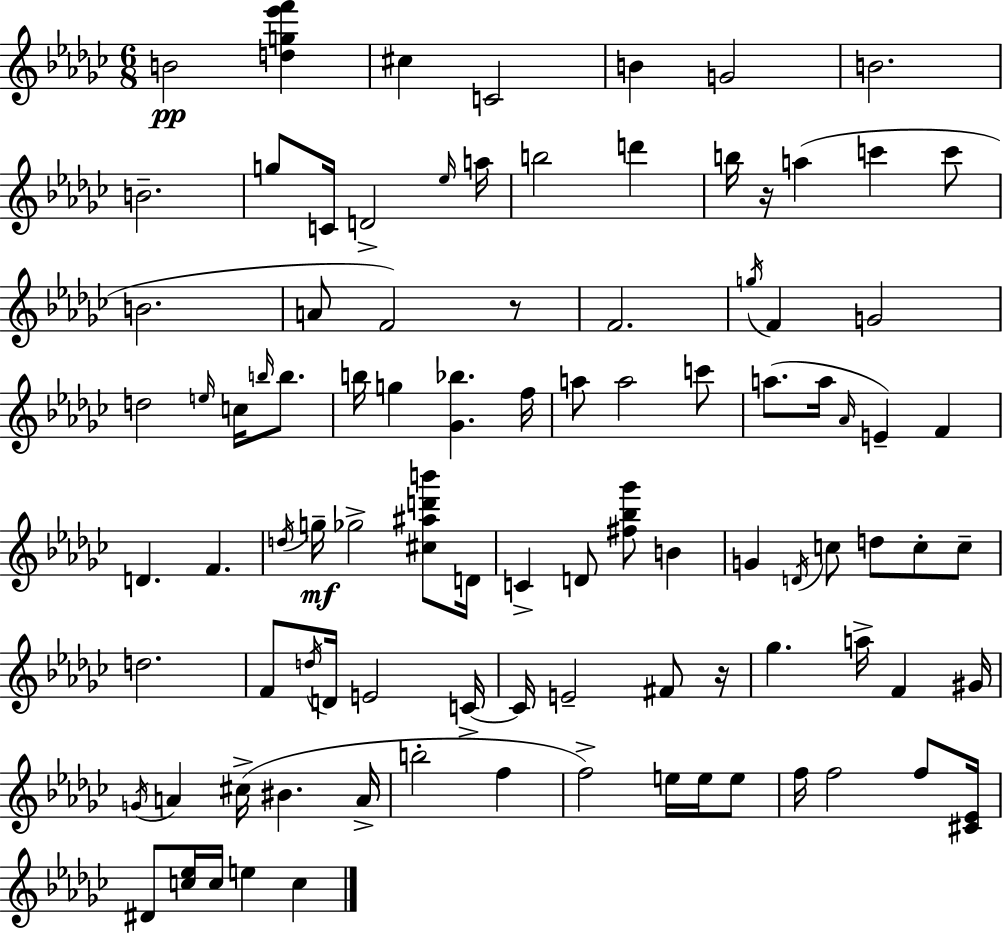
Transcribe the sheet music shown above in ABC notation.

X:1
T:
M:6/8
L:1/8
K:Ebm
!pp!=B4 [=d=ge'f']2 | ^c2 =C4 | =B2 =G4 | =B6 |
!tenuto!=B6 | =g =C/2 !accent!=D4 {e/2} =a/2 | =b4 =d'2 | =b/2 z/2 (=a2 =c'2 =c' |
=B6 | =A F4) z | F6 | {/=g/2} F2 =G4 |
=d4 {=e/2} =c/2 {=b/2} =b3/2 | =b/2 =g2 [_G_b]3 f/2 | =a =a4 =c' | (=a3/2 =a/2 {_A/2} !tenuto!=E2) F2 |
=D3 F3 | {/=d/2} !mf!!tenuto!=g/2 !accent!_g4 [^c^a=d'=b'] =D/2 | !accent!=C2 =D [^fbg'] =B2 | =G2 {/=D/2} =c =d .=c !tenuto!=c |
=d6 | F {/=d/2} =D/2 =E4 !accent!=C/2- | =C/2 !tenuto!=E4 ^F z/2 | g3 !accent!=a/2 F2 ^G/2 |
{/=G/2} =A2 (!accent!^c/2 ^B3 !accent!=A/2 | .=b4 f2 | !accent!f4) =e/2 =e/2 =e | f/2 f4 f [^CE]/2 |
^D [=ce]/2 =c/2 =e2 =c2 |]